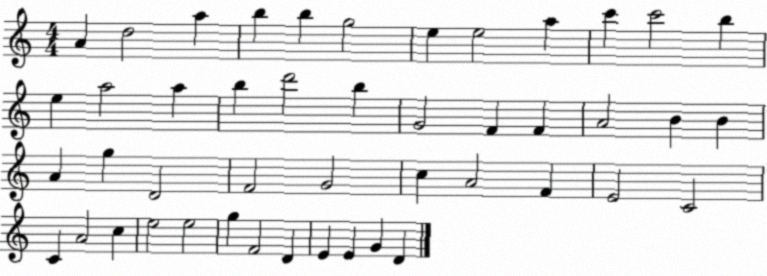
X:1
T:
M:4/4
L:1/8
K:C
A2 d4 a2 | b2 b2 g4 | e2 e4 a2 | c'2 c'4 b2 |
e2 a4 a2 | b2 d'4 b2 | G4 F2 F2 | A4 B2 B2 |
A2 g2 D4 | F4 G4 | c2 A4 F2 | E4 C4 |
C2 A4 c2 | e4 e4 | g2 F4 D2 | E2 E2 G2 D2 |]